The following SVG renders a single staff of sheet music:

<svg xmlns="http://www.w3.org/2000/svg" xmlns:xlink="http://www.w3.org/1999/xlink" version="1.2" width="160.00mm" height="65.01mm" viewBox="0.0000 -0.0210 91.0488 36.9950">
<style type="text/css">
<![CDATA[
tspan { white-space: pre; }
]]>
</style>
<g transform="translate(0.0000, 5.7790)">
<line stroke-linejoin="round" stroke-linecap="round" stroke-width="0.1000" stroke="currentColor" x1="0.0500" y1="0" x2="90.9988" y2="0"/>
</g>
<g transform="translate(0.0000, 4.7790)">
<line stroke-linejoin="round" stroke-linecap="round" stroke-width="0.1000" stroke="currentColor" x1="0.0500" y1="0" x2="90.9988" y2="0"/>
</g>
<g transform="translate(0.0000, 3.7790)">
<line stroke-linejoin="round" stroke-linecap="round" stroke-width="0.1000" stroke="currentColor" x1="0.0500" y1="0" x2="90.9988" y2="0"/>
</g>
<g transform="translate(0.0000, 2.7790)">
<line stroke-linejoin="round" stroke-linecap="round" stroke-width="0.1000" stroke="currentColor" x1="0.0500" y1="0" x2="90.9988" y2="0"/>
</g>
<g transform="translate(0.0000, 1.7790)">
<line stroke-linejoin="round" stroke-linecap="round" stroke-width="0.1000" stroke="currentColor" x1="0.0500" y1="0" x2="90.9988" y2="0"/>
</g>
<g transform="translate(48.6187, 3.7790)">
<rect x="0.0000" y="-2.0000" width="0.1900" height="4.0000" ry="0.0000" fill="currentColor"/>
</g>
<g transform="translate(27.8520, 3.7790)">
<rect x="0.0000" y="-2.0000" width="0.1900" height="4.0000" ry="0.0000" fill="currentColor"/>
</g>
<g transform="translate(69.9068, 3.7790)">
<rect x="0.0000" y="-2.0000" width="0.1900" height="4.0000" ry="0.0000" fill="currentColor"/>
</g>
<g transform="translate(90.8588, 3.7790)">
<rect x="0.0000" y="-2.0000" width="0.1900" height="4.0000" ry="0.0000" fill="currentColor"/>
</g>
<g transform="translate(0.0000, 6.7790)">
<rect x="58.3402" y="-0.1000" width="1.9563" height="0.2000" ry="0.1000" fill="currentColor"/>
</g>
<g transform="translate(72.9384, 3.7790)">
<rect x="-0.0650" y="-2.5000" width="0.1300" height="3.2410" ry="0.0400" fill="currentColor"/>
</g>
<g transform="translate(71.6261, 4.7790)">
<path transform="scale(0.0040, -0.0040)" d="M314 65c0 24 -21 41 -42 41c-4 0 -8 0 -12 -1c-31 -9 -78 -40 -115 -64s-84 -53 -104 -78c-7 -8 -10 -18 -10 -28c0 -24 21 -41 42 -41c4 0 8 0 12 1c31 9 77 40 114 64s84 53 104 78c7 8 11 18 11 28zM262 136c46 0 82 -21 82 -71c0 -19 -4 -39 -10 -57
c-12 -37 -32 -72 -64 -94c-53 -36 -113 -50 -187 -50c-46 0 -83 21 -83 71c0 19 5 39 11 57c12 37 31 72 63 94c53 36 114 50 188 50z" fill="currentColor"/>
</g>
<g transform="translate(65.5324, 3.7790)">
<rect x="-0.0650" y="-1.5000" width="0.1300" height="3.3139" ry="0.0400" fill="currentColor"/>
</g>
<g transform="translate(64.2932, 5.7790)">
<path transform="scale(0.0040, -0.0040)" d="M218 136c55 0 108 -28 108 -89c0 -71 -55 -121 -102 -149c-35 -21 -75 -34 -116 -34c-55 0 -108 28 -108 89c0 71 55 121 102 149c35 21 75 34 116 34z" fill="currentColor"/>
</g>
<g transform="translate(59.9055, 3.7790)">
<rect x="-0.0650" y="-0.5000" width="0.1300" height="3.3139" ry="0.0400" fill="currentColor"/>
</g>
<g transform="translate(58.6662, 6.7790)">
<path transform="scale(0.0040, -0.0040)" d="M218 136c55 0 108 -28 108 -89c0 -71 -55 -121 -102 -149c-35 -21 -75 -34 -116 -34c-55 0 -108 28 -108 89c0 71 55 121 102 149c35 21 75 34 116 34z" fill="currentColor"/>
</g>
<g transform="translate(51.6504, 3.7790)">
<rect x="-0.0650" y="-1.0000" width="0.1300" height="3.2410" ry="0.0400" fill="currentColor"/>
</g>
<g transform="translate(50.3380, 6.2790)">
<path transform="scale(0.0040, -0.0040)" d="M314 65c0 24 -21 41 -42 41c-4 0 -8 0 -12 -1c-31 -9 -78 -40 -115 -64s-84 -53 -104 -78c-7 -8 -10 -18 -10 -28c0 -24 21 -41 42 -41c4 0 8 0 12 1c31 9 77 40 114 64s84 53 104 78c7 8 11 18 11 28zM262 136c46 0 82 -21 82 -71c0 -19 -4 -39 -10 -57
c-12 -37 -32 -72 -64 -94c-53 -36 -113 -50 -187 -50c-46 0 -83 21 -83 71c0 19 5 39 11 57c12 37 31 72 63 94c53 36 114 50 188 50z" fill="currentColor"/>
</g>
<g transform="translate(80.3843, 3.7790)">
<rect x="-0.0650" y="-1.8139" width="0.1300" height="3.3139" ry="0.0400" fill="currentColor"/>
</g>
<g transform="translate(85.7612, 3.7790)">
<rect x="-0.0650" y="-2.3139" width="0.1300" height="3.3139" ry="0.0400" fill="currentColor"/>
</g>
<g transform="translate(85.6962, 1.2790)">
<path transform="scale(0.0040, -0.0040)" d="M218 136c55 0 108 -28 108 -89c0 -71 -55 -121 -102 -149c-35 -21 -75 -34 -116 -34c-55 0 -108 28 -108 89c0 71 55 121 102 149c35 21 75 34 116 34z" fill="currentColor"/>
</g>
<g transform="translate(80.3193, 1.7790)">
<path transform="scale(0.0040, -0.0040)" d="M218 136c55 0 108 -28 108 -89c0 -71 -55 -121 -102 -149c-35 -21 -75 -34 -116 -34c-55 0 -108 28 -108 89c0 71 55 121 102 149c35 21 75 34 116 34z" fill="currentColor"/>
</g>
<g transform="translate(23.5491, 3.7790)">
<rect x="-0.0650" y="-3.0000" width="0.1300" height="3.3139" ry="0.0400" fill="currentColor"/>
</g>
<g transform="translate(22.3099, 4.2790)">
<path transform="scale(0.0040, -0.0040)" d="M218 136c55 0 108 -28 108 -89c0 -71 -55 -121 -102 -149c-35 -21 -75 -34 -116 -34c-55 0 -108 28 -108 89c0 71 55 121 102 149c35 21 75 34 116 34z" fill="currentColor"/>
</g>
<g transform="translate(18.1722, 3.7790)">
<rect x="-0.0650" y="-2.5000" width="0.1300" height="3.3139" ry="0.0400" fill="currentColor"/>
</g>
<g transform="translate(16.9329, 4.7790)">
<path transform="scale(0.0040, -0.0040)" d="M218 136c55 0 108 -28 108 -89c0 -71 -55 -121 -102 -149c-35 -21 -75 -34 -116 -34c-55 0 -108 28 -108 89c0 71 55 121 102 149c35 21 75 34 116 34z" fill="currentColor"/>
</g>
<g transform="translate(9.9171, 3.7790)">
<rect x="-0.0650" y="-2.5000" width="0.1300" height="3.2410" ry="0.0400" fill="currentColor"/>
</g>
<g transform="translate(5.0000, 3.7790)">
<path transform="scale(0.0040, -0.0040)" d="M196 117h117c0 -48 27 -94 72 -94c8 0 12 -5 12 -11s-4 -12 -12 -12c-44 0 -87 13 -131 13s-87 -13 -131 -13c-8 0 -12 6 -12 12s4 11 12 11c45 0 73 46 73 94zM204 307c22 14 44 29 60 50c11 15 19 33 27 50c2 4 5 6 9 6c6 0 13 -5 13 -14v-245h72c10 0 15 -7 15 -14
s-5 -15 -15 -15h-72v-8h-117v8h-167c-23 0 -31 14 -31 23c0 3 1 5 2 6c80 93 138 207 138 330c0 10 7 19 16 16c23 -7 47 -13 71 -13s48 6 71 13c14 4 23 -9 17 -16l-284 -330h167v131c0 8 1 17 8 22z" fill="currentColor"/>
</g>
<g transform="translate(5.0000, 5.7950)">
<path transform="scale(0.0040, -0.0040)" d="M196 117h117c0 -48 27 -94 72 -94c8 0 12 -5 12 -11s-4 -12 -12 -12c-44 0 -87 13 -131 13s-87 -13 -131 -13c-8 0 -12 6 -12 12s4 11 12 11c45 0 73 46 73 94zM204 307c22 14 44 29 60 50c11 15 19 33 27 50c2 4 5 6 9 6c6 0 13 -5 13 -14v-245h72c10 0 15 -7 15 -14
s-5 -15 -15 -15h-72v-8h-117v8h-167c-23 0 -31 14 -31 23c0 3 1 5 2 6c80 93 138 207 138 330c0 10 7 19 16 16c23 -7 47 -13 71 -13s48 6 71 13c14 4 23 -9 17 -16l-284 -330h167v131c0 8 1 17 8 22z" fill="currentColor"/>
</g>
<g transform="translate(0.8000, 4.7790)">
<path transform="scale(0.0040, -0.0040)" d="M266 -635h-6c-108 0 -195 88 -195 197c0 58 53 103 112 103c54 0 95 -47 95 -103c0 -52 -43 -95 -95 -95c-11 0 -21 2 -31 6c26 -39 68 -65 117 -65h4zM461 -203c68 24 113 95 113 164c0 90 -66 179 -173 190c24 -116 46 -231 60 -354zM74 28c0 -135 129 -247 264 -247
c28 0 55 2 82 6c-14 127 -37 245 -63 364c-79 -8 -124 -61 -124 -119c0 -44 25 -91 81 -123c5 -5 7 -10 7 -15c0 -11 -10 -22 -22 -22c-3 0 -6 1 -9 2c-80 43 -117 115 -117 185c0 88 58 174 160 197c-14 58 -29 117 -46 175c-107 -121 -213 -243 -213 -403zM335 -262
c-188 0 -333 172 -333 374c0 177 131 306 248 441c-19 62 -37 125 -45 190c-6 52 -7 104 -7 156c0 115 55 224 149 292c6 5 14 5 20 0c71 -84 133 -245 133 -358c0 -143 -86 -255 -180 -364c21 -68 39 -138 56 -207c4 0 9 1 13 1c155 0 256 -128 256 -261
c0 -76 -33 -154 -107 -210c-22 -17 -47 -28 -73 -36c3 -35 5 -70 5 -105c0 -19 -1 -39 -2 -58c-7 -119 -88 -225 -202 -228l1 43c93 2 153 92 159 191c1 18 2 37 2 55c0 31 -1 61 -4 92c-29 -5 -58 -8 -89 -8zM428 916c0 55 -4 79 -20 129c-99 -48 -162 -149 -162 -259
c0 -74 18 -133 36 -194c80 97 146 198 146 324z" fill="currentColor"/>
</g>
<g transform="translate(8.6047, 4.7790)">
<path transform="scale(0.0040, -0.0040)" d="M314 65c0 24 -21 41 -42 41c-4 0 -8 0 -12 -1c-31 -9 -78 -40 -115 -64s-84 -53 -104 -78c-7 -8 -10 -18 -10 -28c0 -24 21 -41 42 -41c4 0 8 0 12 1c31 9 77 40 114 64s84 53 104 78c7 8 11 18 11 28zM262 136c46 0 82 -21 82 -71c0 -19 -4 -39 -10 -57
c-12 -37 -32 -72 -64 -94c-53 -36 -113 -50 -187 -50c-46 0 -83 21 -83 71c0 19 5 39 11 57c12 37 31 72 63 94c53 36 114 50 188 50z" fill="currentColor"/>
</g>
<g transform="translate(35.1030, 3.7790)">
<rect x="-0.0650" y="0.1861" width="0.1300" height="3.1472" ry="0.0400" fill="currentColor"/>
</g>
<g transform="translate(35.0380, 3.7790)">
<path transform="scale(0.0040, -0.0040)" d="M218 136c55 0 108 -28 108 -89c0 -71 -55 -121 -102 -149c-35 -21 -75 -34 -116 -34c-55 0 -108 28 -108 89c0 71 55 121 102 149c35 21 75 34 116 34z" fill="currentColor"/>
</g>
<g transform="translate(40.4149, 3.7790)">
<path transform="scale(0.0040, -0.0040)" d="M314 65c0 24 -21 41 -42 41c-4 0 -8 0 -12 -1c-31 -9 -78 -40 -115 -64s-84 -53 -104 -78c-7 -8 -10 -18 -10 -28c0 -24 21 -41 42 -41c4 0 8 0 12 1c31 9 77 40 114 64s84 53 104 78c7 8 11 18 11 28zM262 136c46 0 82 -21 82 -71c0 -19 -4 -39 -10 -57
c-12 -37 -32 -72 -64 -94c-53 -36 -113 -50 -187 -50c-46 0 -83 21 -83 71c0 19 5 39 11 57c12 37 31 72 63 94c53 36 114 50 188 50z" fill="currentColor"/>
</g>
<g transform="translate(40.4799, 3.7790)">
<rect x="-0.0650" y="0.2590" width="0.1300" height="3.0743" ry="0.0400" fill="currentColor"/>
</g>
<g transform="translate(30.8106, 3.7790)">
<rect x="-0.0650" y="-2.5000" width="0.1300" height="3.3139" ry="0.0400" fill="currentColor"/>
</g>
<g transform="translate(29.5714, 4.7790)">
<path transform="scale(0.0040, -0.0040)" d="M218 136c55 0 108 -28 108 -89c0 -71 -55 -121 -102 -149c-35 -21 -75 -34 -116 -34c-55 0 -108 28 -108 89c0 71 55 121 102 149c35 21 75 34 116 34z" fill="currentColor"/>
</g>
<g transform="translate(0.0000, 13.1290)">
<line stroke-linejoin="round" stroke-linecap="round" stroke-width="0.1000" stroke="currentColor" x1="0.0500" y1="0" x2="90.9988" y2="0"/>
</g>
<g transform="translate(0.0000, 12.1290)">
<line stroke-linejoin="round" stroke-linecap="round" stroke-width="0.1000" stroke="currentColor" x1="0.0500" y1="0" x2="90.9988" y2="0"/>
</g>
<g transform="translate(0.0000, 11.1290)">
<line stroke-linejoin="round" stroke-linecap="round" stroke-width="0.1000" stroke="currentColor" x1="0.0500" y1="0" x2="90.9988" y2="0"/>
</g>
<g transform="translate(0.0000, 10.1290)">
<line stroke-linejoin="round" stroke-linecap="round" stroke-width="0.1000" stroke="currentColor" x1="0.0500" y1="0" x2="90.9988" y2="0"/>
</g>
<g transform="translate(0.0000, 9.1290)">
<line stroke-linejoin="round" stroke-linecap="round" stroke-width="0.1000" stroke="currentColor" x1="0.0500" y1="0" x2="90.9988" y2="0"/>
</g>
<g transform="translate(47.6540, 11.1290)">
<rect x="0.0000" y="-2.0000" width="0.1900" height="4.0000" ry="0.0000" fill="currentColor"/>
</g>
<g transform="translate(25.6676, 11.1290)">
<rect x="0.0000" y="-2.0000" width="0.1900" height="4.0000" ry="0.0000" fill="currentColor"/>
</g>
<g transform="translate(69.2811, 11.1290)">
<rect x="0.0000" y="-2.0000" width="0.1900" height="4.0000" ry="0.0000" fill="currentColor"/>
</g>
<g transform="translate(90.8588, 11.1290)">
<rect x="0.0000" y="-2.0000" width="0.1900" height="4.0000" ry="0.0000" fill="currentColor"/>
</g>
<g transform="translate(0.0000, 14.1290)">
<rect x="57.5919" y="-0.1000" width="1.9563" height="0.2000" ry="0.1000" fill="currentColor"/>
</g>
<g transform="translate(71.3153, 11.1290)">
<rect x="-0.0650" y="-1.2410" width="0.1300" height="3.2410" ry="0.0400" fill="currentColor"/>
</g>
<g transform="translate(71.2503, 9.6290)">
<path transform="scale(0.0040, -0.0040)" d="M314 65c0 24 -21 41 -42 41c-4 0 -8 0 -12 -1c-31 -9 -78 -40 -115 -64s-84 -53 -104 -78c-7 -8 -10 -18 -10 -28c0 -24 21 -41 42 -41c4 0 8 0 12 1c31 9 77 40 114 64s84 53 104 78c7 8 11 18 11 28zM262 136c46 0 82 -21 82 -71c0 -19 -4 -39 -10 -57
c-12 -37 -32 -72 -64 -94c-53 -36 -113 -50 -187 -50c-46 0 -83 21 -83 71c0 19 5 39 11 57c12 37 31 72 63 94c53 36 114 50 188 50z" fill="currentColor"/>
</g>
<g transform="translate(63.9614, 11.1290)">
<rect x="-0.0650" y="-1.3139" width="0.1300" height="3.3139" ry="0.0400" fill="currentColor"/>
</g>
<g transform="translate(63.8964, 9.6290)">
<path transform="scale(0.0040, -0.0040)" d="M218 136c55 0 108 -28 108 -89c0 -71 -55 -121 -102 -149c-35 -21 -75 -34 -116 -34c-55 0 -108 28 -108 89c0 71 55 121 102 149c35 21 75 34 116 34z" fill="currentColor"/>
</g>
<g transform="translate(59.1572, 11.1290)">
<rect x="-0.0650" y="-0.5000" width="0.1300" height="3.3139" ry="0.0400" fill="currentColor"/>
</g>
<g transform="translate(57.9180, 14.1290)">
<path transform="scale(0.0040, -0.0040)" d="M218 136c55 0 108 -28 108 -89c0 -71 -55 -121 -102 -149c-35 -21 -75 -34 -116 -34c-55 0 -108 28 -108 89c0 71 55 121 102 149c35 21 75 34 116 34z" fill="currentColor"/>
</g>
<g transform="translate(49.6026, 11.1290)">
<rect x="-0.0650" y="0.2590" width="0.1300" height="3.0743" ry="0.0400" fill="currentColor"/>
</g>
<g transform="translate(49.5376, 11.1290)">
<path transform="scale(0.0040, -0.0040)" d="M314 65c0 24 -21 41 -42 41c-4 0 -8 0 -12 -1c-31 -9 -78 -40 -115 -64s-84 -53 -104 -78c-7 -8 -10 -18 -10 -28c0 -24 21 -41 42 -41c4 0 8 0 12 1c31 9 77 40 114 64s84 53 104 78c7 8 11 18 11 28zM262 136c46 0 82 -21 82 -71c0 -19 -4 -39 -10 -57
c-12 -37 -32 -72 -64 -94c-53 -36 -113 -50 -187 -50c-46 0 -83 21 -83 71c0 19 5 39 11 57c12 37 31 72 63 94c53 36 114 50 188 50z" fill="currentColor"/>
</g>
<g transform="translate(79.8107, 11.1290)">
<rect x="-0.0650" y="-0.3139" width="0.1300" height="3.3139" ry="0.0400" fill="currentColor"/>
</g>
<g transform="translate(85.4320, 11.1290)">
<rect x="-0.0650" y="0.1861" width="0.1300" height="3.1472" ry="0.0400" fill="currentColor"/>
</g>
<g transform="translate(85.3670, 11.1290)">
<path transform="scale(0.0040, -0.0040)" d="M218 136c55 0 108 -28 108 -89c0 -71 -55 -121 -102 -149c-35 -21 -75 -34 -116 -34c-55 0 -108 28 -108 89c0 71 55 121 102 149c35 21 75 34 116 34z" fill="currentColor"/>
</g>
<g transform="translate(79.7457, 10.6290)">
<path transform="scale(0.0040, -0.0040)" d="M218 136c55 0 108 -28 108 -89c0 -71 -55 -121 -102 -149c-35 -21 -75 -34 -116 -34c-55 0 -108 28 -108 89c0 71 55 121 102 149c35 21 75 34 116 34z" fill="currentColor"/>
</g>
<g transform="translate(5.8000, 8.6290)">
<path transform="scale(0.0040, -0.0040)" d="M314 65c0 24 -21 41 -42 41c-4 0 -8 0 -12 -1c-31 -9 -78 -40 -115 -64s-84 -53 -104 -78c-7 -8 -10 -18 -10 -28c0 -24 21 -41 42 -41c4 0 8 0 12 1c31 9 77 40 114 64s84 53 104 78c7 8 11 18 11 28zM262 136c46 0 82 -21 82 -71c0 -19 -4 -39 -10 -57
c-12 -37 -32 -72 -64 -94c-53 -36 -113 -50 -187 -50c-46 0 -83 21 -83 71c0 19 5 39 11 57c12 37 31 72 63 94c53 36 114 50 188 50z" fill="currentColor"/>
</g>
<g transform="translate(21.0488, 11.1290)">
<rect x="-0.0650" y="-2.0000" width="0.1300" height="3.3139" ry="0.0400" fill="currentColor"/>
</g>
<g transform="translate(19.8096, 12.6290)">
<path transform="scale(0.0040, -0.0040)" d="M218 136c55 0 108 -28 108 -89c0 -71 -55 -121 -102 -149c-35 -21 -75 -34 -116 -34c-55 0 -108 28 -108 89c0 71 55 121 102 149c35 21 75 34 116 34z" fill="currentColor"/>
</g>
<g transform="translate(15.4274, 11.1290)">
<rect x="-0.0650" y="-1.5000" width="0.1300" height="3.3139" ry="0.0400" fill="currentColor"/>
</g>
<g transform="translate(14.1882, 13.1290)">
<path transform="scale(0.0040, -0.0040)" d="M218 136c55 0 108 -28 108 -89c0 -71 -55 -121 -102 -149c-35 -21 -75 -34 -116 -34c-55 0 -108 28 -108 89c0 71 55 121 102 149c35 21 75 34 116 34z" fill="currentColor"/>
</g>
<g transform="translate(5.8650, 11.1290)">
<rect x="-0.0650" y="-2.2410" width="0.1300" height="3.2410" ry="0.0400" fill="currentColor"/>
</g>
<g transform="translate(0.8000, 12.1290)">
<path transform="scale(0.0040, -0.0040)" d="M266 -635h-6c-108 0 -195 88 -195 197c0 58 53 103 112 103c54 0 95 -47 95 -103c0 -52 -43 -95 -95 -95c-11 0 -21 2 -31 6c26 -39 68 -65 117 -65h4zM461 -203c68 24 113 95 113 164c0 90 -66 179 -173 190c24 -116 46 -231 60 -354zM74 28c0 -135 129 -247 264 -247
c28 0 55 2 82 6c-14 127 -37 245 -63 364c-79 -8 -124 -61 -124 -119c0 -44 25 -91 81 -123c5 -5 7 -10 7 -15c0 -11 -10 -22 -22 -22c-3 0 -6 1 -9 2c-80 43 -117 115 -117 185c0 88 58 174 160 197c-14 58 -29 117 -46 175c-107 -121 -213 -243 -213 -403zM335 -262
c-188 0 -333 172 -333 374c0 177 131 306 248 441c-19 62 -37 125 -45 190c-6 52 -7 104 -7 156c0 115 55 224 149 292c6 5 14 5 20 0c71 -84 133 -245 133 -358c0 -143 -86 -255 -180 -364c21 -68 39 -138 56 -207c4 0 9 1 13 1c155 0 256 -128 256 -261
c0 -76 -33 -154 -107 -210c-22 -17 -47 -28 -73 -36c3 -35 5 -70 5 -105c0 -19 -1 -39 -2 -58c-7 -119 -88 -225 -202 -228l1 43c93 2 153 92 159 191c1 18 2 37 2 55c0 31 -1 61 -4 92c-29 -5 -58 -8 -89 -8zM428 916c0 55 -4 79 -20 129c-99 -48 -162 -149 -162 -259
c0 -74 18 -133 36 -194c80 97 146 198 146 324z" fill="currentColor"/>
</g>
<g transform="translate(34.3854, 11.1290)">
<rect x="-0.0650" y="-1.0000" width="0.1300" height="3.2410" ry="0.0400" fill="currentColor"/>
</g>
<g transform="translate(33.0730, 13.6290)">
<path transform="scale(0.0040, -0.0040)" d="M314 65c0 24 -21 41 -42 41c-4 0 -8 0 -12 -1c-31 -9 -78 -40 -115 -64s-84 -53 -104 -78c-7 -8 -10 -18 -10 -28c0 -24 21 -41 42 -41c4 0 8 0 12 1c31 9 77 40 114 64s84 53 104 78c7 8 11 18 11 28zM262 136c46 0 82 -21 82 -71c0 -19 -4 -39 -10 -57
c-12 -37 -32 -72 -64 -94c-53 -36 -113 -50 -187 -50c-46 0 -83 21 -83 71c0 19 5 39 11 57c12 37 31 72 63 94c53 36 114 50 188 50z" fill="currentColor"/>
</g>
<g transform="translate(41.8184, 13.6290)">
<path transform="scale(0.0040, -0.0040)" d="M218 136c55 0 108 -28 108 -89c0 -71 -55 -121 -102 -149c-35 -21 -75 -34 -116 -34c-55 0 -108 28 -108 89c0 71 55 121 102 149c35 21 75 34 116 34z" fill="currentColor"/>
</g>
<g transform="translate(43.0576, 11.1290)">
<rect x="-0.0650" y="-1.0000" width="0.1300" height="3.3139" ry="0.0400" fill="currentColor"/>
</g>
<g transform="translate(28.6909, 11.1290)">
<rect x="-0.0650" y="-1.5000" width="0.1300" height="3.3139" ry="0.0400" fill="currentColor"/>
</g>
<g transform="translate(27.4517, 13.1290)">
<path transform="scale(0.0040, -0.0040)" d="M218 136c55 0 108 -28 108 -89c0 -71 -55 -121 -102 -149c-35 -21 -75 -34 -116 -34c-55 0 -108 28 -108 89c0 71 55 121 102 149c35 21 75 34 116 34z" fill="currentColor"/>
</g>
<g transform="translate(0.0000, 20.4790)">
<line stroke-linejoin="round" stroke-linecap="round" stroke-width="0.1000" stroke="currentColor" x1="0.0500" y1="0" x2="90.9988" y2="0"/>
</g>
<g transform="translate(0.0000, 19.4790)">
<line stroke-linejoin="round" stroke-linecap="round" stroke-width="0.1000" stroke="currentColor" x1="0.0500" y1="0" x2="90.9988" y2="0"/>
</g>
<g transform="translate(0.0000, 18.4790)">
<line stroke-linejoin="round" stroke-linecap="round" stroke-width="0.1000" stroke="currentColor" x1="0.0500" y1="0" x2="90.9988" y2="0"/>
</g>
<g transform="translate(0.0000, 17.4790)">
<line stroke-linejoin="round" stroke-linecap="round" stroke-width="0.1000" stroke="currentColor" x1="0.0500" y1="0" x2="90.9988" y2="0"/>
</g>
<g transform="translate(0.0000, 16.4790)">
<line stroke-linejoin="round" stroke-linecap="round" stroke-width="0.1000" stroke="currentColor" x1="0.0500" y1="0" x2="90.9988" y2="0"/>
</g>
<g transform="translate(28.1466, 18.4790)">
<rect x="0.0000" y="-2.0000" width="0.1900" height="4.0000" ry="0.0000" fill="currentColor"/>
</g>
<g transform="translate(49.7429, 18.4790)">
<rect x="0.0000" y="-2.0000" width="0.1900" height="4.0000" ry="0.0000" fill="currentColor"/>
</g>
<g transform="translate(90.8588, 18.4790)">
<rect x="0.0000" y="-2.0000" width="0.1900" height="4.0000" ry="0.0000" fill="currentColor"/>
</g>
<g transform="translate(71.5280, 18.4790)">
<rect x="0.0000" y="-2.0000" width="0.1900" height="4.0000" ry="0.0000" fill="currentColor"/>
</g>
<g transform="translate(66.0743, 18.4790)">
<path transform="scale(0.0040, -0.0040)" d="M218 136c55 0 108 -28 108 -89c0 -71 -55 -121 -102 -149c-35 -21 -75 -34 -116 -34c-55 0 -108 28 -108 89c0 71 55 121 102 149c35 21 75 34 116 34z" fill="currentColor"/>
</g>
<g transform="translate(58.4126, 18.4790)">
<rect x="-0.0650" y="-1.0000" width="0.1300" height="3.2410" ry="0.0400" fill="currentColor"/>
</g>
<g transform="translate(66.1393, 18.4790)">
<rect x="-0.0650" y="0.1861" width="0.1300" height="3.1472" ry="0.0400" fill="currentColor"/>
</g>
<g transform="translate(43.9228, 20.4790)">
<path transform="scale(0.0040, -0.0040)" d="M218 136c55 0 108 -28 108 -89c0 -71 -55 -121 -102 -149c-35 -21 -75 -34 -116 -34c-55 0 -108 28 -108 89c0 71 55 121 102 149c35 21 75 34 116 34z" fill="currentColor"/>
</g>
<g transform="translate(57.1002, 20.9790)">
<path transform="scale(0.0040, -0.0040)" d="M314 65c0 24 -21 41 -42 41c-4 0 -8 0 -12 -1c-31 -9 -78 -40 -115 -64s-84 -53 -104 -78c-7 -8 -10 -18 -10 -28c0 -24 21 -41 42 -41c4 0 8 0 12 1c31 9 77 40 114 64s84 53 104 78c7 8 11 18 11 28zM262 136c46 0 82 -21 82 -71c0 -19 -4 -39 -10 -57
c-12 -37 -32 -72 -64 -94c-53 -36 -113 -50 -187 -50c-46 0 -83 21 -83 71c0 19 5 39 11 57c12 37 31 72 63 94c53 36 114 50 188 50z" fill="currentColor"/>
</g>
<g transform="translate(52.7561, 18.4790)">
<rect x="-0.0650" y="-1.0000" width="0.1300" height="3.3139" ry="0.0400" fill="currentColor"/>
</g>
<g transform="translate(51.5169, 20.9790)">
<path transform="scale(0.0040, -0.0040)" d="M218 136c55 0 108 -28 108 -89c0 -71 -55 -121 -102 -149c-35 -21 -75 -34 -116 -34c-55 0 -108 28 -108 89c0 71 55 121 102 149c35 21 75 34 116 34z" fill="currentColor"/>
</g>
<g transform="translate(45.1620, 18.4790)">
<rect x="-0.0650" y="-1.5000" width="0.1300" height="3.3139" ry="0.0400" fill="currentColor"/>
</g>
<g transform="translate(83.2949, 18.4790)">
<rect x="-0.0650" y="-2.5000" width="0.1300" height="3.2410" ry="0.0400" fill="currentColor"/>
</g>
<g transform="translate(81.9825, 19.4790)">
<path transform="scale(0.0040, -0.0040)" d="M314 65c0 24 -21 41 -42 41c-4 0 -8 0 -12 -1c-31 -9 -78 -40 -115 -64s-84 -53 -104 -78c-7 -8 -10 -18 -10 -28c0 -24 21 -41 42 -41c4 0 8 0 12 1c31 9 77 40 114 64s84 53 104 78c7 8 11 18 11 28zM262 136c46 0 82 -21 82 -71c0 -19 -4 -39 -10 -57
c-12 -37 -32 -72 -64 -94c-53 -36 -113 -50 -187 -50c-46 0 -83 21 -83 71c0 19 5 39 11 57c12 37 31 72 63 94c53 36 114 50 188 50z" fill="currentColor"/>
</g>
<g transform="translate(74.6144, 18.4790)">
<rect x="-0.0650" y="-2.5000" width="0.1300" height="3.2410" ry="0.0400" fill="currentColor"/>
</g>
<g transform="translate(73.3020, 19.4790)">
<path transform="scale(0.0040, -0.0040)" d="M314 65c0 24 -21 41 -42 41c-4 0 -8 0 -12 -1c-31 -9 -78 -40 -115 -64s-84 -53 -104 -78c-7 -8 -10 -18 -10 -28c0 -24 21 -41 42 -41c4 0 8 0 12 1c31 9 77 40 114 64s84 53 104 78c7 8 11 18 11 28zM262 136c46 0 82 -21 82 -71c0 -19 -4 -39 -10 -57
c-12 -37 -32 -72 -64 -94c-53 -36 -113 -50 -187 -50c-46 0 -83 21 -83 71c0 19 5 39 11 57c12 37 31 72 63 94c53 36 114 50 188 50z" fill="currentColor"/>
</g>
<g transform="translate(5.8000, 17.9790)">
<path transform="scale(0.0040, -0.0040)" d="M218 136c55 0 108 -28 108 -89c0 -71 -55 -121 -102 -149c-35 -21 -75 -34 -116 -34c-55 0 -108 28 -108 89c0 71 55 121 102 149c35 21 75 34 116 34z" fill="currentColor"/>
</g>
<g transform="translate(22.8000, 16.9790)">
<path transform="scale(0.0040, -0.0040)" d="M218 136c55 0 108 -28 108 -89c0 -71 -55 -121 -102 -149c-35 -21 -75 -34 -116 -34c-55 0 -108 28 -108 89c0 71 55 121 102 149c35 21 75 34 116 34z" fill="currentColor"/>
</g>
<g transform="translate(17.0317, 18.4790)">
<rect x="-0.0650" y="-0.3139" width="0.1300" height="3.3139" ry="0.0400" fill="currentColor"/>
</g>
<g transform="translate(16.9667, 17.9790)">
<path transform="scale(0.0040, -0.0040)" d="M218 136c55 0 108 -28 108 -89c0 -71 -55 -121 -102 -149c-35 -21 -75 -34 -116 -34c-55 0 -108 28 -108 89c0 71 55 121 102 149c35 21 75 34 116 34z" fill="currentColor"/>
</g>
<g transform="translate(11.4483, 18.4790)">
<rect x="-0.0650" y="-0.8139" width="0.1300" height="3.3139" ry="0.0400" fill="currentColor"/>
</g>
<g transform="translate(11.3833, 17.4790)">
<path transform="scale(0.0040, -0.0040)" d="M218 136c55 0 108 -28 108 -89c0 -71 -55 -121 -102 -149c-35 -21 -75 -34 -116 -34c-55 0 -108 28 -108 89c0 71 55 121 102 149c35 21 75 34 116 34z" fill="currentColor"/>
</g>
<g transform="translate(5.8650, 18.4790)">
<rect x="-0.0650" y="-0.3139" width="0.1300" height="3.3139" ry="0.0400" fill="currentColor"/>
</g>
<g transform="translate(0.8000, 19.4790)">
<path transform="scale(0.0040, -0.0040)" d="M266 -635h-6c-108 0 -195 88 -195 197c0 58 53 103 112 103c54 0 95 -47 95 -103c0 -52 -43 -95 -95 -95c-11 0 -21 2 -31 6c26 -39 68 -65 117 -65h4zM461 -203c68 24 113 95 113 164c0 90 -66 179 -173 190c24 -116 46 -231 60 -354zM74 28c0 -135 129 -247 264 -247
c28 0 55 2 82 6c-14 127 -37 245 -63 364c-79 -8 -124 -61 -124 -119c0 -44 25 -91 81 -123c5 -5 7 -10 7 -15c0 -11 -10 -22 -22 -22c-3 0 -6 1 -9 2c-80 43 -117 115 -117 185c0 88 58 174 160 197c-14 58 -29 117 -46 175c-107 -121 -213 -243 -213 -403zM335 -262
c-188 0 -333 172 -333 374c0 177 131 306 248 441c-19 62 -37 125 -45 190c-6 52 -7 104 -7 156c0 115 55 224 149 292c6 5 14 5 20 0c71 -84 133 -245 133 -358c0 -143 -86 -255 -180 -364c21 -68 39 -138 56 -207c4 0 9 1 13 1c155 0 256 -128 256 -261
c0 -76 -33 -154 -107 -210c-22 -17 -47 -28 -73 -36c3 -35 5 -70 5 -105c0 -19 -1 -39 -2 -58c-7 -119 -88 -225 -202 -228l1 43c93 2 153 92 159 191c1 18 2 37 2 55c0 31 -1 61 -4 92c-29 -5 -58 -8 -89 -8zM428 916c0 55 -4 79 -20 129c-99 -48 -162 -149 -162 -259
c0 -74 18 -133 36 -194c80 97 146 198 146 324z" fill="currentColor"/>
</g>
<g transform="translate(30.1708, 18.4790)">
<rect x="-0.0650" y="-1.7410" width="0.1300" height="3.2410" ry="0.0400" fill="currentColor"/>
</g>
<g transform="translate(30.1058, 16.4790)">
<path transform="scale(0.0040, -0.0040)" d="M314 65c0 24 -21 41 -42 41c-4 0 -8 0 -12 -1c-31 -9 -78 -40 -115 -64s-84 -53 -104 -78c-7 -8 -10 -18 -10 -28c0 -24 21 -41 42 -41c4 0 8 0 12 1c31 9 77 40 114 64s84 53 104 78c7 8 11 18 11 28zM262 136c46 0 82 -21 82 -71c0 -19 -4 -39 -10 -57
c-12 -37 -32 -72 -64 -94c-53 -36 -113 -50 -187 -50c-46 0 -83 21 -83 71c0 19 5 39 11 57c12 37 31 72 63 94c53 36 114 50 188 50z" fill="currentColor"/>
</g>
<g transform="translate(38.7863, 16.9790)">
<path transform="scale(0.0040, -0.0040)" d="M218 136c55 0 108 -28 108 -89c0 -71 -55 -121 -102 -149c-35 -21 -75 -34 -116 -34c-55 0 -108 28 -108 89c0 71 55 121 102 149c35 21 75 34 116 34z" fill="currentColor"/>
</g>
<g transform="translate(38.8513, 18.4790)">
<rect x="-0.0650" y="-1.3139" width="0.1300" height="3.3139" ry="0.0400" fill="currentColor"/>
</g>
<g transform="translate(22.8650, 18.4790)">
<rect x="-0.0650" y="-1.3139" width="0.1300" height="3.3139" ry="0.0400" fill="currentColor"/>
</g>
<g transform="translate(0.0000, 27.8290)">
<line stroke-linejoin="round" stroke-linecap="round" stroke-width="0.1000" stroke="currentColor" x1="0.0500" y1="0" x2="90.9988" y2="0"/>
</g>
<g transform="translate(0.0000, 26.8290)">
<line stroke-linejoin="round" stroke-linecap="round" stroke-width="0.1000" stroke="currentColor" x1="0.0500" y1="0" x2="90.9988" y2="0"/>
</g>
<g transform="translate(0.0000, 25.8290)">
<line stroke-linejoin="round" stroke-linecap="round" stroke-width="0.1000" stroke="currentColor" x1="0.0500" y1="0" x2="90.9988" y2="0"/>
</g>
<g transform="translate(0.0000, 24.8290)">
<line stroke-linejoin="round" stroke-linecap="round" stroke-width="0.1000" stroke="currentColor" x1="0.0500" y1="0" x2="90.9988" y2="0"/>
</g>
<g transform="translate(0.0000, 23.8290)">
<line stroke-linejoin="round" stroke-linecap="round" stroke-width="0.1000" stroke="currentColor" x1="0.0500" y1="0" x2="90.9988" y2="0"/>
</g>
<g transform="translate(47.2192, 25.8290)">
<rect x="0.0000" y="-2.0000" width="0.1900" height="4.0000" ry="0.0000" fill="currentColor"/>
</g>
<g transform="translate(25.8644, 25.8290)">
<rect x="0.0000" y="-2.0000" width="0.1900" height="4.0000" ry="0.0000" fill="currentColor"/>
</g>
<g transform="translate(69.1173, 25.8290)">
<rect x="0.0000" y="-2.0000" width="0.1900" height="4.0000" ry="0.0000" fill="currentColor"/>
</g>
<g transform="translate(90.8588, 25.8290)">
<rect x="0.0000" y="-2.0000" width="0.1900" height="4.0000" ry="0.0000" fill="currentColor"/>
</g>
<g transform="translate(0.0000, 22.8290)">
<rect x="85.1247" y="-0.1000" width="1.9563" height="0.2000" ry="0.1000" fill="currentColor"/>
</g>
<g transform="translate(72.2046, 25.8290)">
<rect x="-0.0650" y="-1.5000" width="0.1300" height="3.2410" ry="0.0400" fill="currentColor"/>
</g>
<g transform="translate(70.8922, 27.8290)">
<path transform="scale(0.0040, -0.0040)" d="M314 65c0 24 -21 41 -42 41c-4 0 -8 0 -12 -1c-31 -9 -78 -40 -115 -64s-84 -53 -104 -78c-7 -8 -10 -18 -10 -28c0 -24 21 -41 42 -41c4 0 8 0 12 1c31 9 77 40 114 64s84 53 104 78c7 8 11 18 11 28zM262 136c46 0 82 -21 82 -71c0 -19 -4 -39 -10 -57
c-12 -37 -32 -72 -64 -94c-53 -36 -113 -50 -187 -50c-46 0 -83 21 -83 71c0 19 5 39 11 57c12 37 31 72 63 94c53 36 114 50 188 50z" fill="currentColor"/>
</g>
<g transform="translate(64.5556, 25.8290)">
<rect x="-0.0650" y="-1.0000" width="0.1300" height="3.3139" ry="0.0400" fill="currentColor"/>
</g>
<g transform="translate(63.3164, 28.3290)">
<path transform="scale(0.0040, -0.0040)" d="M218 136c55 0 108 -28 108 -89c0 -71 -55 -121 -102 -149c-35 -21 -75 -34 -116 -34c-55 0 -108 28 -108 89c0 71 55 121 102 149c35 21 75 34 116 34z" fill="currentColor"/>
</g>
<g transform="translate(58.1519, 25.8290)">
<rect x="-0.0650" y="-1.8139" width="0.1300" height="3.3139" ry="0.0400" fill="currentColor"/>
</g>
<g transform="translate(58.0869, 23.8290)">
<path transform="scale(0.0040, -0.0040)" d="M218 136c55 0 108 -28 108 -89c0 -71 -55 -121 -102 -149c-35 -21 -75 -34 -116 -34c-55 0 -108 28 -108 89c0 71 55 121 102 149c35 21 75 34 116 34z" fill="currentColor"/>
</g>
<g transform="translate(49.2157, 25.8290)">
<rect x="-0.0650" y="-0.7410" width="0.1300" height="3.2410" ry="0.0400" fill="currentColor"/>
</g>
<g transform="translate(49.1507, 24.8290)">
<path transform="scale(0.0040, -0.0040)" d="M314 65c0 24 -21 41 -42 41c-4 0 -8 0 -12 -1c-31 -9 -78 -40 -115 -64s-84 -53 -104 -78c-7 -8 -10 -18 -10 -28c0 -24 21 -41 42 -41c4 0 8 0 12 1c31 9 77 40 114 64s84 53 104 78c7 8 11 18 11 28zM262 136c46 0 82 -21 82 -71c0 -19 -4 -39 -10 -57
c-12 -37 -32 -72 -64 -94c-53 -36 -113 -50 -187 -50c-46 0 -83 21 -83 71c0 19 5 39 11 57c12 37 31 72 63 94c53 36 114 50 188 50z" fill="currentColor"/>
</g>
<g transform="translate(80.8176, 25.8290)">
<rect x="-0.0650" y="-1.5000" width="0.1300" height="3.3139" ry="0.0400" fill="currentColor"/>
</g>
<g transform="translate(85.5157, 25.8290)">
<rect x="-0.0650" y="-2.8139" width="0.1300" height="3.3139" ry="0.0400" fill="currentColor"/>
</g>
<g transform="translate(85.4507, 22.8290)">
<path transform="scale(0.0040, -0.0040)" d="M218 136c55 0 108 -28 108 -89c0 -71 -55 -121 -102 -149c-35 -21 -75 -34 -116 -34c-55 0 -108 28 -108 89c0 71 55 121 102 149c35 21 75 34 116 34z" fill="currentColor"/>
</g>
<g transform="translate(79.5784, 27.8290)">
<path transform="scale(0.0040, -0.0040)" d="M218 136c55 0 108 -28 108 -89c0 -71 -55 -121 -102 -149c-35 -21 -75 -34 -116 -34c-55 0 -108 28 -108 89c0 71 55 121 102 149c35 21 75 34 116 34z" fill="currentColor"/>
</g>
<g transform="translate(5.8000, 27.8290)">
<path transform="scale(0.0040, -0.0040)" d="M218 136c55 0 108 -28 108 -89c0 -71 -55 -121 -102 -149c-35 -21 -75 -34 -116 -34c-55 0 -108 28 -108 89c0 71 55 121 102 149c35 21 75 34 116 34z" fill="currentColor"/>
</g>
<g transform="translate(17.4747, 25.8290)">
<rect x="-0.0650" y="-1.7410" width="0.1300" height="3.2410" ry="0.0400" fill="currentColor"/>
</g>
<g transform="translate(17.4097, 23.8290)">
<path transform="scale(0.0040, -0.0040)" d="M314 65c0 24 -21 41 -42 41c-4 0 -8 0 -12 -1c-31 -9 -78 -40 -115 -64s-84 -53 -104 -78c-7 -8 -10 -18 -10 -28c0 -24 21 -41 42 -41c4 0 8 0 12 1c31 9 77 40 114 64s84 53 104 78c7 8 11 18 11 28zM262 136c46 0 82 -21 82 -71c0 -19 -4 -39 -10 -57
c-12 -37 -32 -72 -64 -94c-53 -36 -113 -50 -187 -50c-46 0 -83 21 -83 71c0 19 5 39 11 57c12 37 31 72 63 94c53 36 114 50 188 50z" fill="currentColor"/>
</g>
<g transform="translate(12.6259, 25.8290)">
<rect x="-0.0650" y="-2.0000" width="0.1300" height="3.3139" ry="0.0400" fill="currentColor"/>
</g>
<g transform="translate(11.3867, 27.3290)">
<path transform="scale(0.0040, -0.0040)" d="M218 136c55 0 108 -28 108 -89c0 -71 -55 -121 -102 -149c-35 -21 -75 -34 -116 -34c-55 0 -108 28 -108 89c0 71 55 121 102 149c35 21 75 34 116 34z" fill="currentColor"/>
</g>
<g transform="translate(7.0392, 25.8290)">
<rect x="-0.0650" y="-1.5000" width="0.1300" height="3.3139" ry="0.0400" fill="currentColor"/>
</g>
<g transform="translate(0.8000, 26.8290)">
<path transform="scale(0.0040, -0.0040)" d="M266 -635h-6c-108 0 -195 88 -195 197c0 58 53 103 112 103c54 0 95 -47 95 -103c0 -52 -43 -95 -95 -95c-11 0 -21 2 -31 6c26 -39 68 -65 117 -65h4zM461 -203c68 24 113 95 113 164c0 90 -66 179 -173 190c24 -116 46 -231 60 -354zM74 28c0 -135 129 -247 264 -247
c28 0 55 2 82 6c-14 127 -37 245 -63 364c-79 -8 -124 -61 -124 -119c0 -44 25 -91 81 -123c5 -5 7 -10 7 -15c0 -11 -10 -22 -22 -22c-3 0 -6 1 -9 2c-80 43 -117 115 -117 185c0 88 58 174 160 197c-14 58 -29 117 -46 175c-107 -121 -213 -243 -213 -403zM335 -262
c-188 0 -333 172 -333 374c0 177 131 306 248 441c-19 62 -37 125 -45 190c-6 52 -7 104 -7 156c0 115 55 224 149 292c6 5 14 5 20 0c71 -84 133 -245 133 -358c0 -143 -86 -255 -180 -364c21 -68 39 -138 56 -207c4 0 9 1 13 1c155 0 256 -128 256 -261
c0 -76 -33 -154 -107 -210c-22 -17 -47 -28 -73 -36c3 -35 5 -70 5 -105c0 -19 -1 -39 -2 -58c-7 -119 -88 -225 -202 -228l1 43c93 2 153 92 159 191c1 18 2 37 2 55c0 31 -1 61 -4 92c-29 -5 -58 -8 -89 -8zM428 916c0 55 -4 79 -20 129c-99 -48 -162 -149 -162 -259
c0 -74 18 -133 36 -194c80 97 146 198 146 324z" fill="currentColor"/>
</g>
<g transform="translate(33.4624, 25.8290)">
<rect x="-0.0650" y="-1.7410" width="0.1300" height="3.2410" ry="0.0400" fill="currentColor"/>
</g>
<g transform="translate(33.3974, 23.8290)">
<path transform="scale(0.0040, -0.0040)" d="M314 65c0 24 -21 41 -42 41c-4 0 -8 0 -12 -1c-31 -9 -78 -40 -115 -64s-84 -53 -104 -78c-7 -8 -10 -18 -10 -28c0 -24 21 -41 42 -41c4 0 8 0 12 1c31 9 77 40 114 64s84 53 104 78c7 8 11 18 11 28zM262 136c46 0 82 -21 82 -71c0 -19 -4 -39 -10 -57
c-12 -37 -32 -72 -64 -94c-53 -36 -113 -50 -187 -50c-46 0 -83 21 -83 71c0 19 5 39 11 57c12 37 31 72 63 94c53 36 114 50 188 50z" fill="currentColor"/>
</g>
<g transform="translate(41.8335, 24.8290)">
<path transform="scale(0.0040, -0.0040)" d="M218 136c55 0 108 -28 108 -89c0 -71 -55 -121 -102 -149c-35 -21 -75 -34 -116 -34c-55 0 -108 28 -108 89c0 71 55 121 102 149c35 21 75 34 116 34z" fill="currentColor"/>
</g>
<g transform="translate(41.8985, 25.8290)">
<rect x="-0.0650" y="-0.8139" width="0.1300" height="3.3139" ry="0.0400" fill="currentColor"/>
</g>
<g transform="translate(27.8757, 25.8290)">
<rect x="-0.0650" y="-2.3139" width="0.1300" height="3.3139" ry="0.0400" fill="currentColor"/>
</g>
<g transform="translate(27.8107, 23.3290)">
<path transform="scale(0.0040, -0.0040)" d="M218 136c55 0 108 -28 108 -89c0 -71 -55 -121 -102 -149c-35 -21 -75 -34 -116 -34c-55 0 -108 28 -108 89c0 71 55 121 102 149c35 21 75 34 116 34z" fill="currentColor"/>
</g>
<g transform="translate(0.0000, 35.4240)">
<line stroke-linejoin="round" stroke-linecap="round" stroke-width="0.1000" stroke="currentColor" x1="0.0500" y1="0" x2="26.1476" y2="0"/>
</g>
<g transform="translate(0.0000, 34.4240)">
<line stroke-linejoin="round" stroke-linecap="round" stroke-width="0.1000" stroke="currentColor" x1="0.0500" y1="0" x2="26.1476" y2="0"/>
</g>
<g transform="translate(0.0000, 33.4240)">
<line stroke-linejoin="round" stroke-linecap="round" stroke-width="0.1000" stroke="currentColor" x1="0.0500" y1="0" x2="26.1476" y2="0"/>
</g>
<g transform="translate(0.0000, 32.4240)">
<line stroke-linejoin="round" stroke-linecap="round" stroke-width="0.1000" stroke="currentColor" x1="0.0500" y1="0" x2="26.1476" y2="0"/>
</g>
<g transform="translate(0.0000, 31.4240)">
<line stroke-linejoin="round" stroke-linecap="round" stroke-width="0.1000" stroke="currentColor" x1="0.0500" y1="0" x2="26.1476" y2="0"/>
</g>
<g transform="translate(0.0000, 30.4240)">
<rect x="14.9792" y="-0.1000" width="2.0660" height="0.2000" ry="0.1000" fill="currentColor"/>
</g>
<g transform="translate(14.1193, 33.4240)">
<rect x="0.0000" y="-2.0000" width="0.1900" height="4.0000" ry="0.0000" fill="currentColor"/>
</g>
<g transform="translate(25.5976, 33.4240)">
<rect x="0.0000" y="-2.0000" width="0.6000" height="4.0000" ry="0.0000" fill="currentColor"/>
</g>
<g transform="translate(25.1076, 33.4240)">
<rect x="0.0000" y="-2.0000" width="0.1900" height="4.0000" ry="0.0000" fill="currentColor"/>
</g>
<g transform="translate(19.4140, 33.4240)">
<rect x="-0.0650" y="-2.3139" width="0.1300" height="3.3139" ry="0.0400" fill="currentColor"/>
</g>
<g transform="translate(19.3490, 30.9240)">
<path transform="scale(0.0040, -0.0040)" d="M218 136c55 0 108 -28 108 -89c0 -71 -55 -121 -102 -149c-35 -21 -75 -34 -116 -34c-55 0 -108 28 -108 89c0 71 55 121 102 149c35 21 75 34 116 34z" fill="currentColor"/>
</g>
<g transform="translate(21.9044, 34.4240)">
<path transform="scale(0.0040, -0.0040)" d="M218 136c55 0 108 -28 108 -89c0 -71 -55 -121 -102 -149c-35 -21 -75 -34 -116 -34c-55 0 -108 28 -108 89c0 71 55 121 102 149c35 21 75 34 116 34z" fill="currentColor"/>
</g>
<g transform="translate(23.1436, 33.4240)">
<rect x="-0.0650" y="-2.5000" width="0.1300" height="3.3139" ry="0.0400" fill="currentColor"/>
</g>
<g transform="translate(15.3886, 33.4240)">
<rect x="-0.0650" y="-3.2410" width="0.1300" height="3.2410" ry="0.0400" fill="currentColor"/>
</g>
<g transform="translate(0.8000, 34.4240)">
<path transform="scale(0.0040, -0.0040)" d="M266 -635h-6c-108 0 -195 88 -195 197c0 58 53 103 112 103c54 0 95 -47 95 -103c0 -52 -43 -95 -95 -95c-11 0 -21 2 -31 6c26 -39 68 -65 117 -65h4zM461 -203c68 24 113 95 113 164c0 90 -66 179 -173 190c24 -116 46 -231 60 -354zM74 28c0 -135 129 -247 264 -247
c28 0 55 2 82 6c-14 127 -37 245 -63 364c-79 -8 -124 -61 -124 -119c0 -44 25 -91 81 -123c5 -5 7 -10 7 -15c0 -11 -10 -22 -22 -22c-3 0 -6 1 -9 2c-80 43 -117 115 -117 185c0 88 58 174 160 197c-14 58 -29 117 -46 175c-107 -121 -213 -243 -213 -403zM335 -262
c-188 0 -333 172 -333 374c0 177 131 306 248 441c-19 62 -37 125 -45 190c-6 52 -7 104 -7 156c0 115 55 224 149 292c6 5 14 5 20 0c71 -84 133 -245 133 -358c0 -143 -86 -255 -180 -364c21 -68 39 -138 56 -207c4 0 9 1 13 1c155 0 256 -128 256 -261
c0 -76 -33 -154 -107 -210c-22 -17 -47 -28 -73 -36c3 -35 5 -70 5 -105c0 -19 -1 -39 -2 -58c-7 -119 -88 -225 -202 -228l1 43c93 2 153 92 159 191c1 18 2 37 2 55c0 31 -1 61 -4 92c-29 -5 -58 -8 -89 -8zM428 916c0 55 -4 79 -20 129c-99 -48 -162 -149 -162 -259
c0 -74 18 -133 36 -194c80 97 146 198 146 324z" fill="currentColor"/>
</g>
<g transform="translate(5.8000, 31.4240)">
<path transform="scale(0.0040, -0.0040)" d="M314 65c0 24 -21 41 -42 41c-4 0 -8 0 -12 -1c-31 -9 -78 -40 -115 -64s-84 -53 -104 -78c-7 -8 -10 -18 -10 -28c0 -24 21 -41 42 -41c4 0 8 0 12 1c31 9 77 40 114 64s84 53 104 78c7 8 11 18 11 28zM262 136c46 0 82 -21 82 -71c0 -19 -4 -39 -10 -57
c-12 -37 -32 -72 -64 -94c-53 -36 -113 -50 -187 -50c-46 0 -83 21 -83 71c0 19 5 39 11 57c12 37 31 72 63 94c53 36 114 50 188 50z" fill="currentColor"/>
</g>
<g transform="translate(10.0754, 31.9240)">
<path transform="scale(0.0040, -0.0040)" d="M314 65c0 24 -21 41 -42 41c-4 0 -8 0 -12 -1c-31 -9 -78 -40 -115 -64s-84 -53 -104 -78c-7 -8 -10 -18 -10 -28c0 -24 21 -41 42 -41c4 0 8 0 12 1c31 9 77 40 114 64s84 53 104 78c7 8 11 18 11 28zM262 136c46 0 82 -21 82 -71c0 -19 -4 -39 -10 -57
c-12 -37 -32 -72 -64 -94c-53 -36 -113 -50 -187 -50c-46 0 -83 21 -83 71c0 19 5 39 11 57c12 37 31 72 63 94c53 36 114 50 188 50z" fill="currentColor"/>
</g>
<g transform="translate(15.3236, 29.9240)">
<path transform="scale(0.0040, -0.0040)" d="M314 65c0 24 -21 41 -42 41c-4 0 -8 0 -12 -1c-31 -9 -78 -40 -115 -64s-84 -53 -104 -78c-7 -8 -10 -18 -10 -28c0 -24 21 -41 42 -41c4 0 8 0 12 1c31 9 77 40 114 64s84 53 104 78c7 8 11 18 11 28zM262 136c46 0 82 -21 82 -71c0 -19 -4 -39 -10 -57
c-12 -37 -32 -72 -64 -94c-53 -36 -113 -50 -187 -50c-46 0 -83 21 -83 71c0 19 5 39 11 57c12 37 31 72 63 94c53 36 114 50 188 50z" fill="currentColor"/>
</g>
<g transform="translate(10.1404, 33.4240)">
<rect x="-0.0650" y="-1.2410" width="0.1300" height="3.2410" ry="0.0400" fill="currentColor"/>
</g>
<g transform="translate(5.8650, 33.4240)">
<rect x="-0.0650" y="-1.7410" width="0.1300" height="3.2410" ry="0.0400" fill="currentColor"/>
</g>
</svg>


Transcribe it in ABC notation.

X:1
T:
M:4/4
L:1/8
K:C
G4 G2 A2 | G2 B2 B4 | D4 C2 E2 | G4 f2 g2 |
g4 E2 F2 | E2 D4 D2 | B4 C2 e2 | e4 c2 B2 |
c2 d2 c2 e2 | f4 e2 E2 | D2 D4 B2 | G4 G4 |
E2 F2 f4 | g2 f4 d2 | d4 f2 D2 | E4 E2 a2 |
f4 e4 | b4 g2 G2 |]